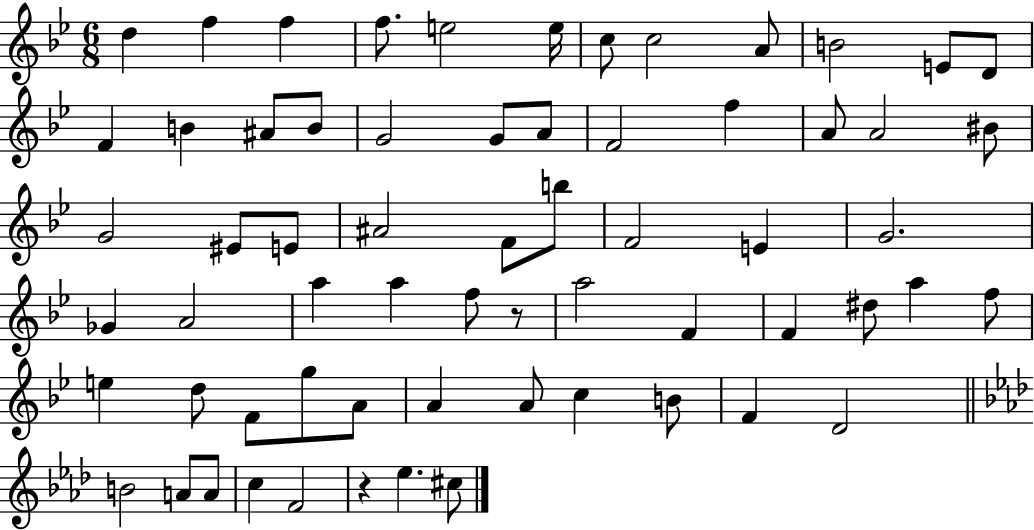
D5/q F5/q F5/q F5/e. E5/h E5/s C5/e C5/h A4/e B4/h E4/e D4/e F4/q B4/q A#4/e B4/e G4/h G4/e A4/e F4/h F5/q A4/e A4/h B#4/e G4/h E#4/e E4/e A#4/h F4/e B5/e F4/h E4/q G4/h. Gb4/q A4/h A5/q A5/q F5/e R/e A5/h F4/q F4/q D#5/e A5/q F5/e E5/q D5/e F4/e G5/e A4/e A4/q A4/e C5/q B4/e F4/q D4/h B4/h A4/e A4/e C5/q F4/h R/q Eb5/q. C#5/e